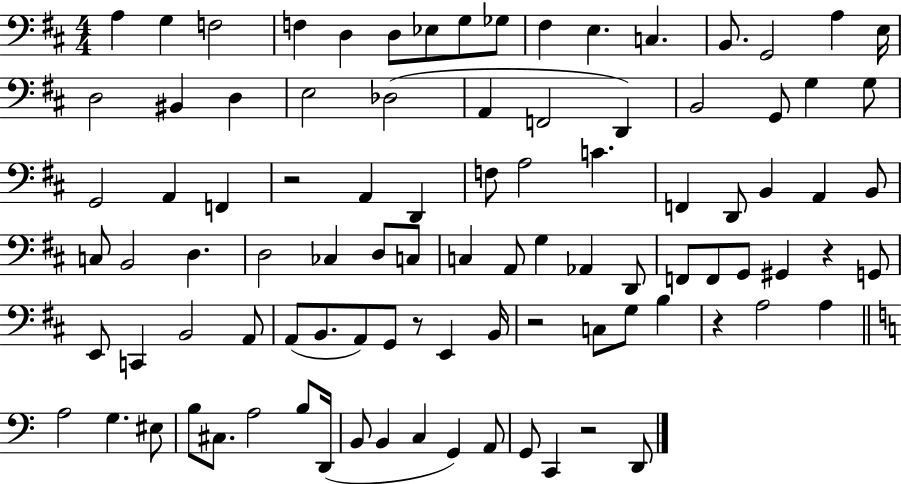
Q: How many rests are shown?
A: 6